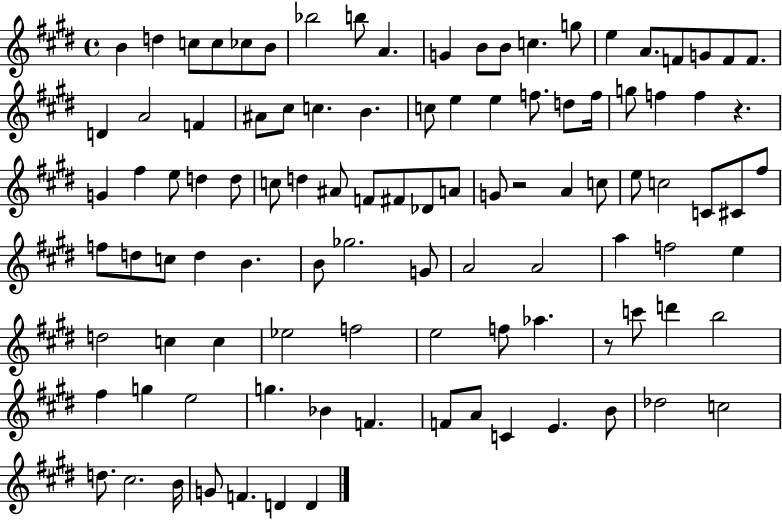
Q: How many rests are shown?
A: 3